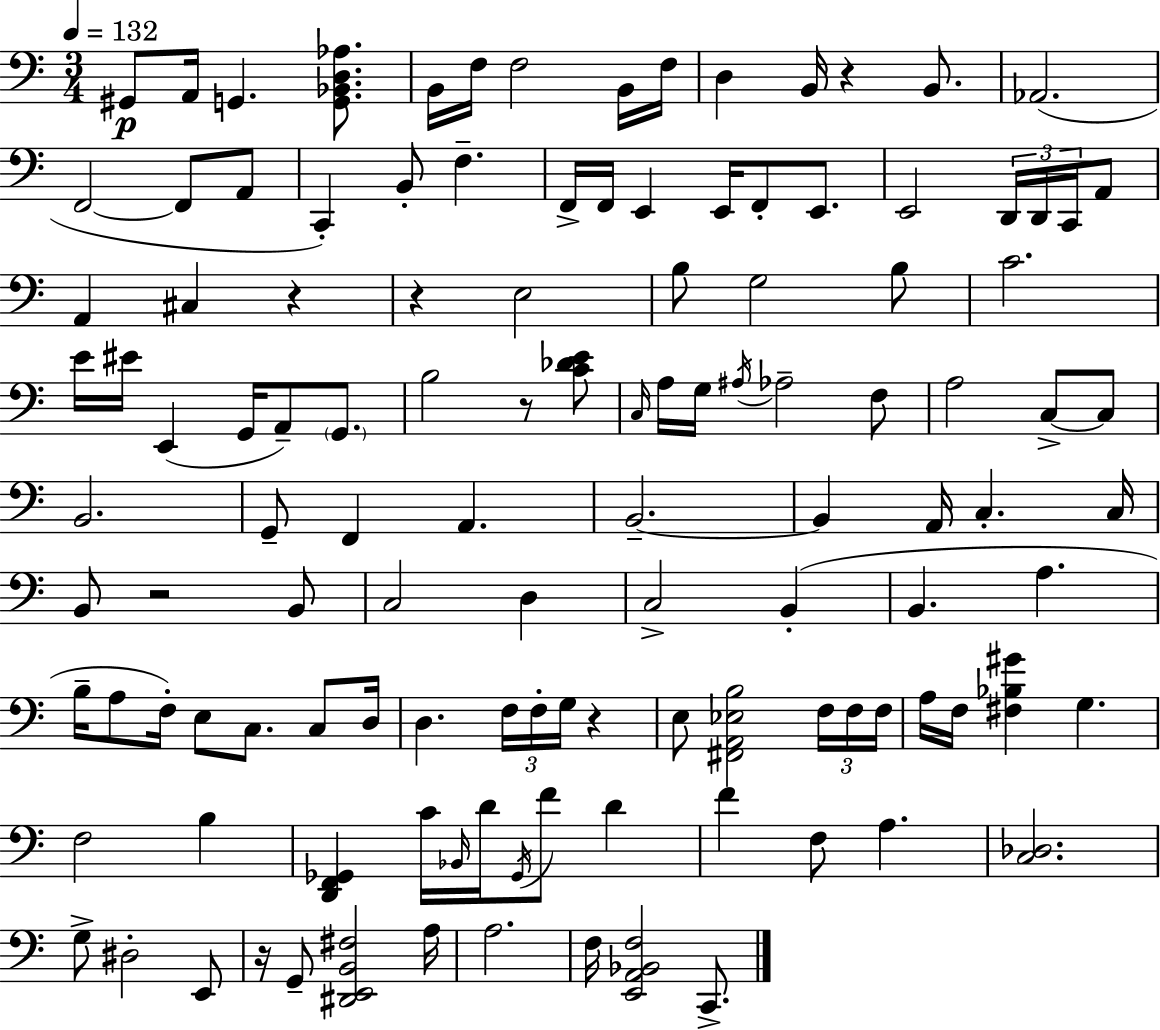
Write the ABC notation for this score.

X:1
T:
M:3/4
L:1/8
Q:1/4=132
K:Am clef=bass
!p!^G,, A,,/2 =G,,3 [=G,,_B,,D,_A,]3/2 | B,,/2 F,/2 F,4 B,,/2 F,/2 | D,2 B,,/2 z2 B,,3/2 | (_A,,6 |
F,,4- F,, A,, | .C,,2) .B,, !tenuto!F,3 | !accent!F,,/2 F,,/2 E,,2 E,,/2 .F,, E,,3/2 | E,,4 (3D,,/2 D,,/2 C,,/2 A,, |
A,,2 ^C,2 z2 | z2 E,4 | B, G,4 B, | C6 |
E/2 ^E/2 (=E,,2 G,,/2 !tenuto!A,,) G,,3/2 | B,4 z [C_DE] | {C,/2} A,/2 G,/2 {/^A,/2} !tenuto!_A,4 F, | A,4 !accent!C,- C, |
B,,6 | !tenuto!G,, F,,2 A,,3 | !tenuto!B,,6- | B,,2 A,,/2 .C,3 C,/2 |
B,, z4 B,, | C,4 D,2 | !accent!C,4 (.B,,2 | B,,3 A,3 |
!tenuto!B,/2 A, .F,/2) E, C,3/2 C, D,/2 | D,3 (3F,/2 .F,/2 G,/2 z2 | E, [^F,,A,,_E,B,]4 (3=F,/2 =F,/2 =F,/2 | A,/2 F,/2 [^F,_B,^G]2 =G,3 |
F,4 B,2 | [D,,F,,_G,,]2 C/2 {_B,,/2} D/2 {/_G,,/2} F D2 | F2 F, A,3 | [C,_D,]6 |
!accent!G, .^D,4 E,, | z/2 !tenuto!G,, [^D,,E,,B,,^F,]4 A,/2 | A,6 | F,/2 [E,,A,,_B,,F,]4 !accent!C,,3/2 |]